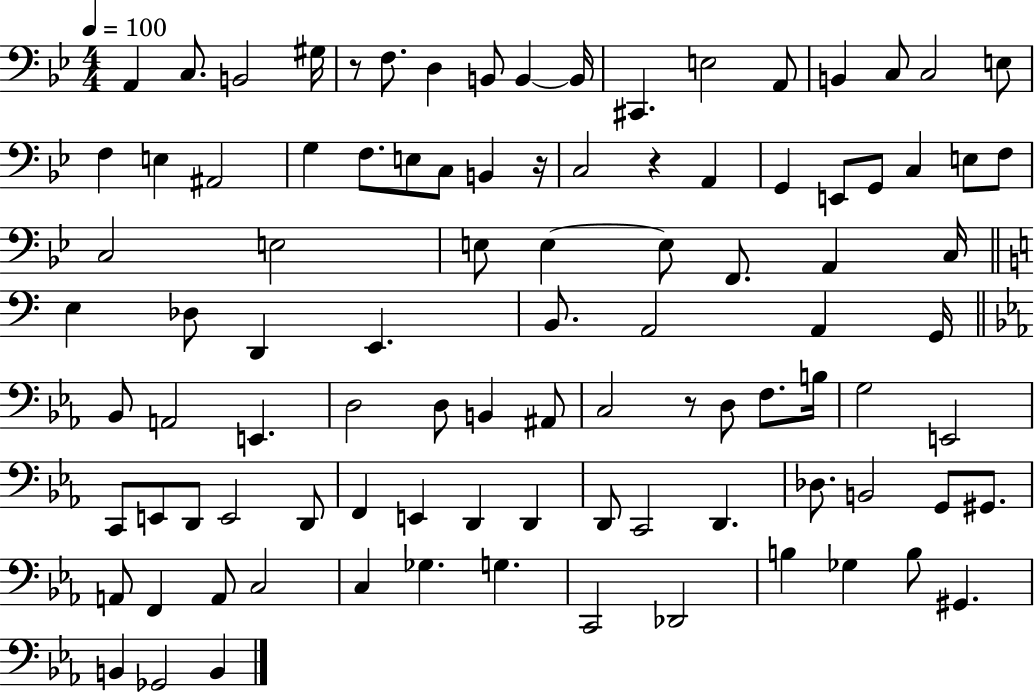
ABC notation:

X:1
T:
M:4/4
L:1/8
Q:1/4=100
K:Bb clef=bass
A,,2 C,3/2 =B,,4 ^G,/2 | z F,3/2 D,2 =B,, =B,,2- =B,,/2 | ^C,,3 =E,4 A,, | =B,,2 C, C,4 =E, |
F,2 =E,2 ^A,,4 | G,2 F,3/2 =E, C, =B,,2 z/2 | C,4 z2 A,,2 | G,,2 =E,, G,, C,2 =E, F, |
C,4 =E,4 | =E, =E,2- =E, F,,3/2 A,,2 C,/2 ||
K:C clef=bass
E,2 _D, =D,,2 E,,3 | B,,3/2 A,,4 A,,2 G,,/2 ||
K:Cm clef=bass
B,, =A,,4 =E,,3 | D,4 D, =B,,2 ^A,, | C,4 z D, F,3/2 =B,/2 | G,4 =E,,4 |
C,, =E,, D,, =E,,4 D,, | F,,2 =E,,2 D,,2 D,,2 | D,, C,,4 D,,3 | _D,3/2 =B,,4 G,, ^G,,3/2 |
=A,, F,,2 =A,, C,4 | C,2 _G,3 =G,3 | C,,4 _D,,4 | =B,2 _G,2 =B, ^G,,3 |
=B,,2 _G,,4 =B,,2 |]